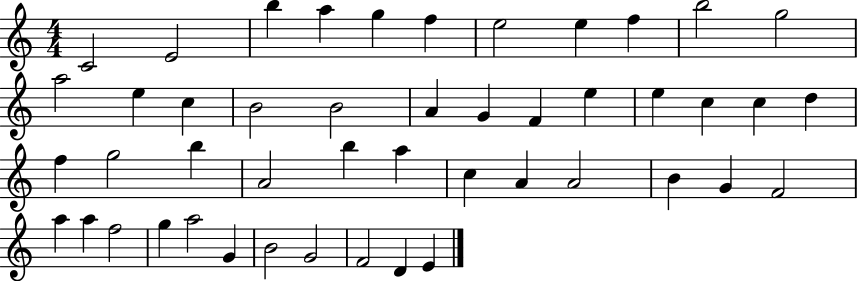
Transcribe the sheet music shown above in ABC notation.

X:1
T:
M:4/4
L:1/8
K:C
C4 E4 | b2 a2 g2 f2 | e4 e2 f2 | b4 g4 |
a4 e2 c2 | B4 B4 | A2 G2 F2 e2 | e2 c2 c2 d2 |
f2 g4 b2 | A4 b2 a2 | c2 A2 A4 | B2 G2 F4 |
a2 a2 f4 | g2 a4 G2 | B4 G4 | F4 D2 E2 |]